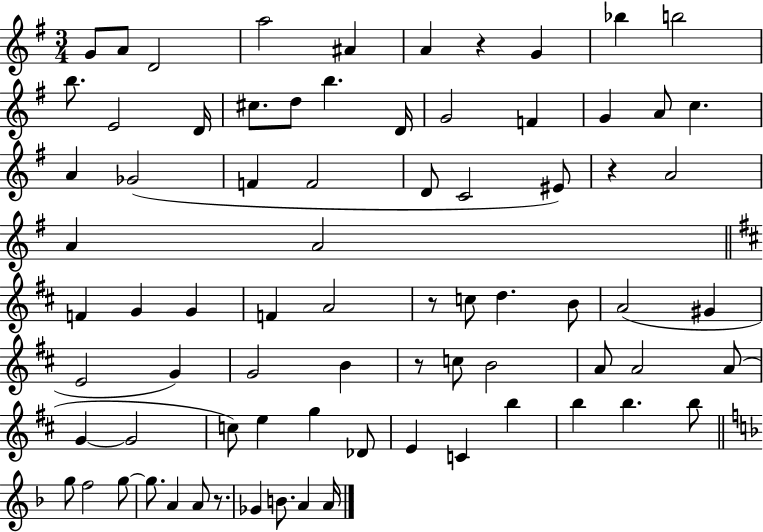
G4/e A4/e D4/h A5/h A#4/q A4/q R/q G4/q Bb5/q B5/h B5/e. E4/h D4/s C#5/e. D5/e B5/q. D4/s G4/h F4/q G4/q A4/e C5/q. A4/q Gb4/h F4/q F4/h D4/e C4/h E#4/e R/q A4/h A4/q A4/h F4/q G4/q G4/q F4/q A4/h R/e C5/e D5/q. B4/e A4/h G#4/q E4/h G4/q G4/h B4/q R/e C5/e B4/h A4/e A4/h A4/e G4/q G4/h C5/e E5/q G5/q Db4/e E4/q C4/q B5/q B5/q B5/q. B5/e G5/e F5/h G5/e G5/e. A4/q A4/e R/e. Gb4/q B4/e. A4/q A4/s